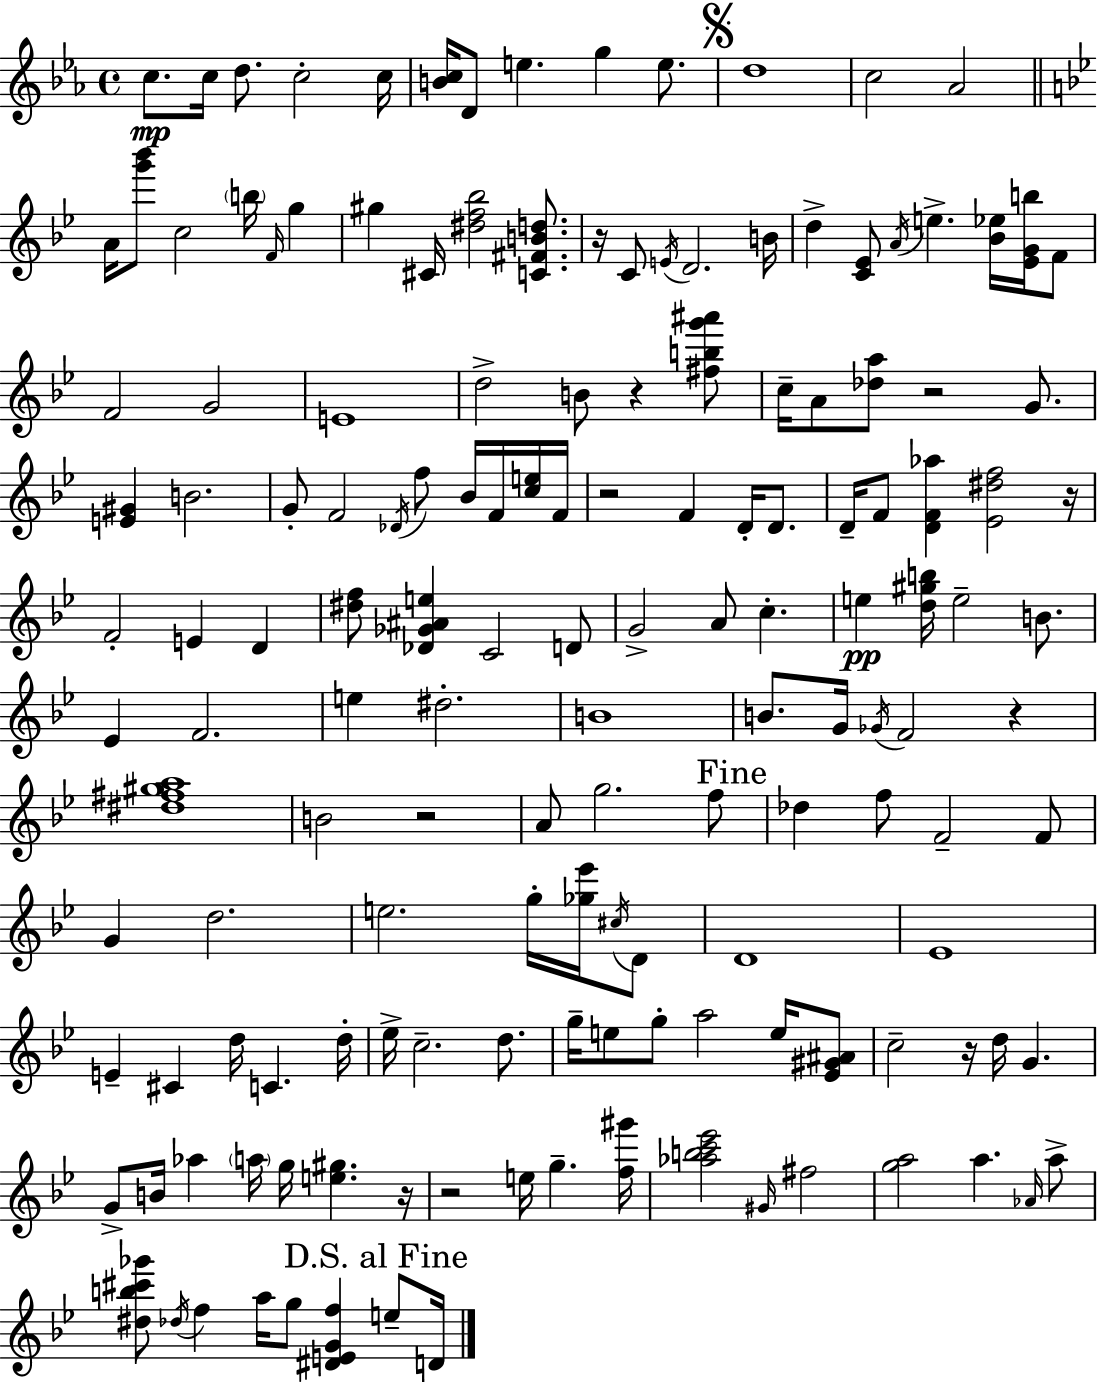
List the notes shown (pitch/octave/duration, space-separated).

C5/e. C5/s D5/e. C5/h C5/s [B4,C5]/s D4/e E5/q. G5/q E5/e. D5/w C5/h Ab4/h A4/s [G6,Bb6]/e C5/h B5/s {F4/s} G5/q G#5/q C#4/s [D#5,F5,Bb5]/h [C4,F#4,B4,D5]/e. R/s C4/e {E4/s} D4/h. B4/s D5/q [C4,Eb4]/e {A4/s} E5/q. [Bb4,Eb5]/s [Eb4,G4,B5]/s F4/e F4/h G4/h E4/w D5/h B4/e R/q [F#5,B5,G6,A#6]/e C5/s A4/e [Db5,A5]/e R/h G4/e. [E4,G#4]/q B4/h. G4/e F4/h {Db4/s} F5/e Bb4/s F4/s [C5,E5]/s F4/s R/h F4/q D4/s D4/e. D4/s F4/e [D4,F4,Ab5]/q [Eb4,D#5,F5]/h R/s F4/h E4/q D4/q [D#5,F5]/e [Db4,Gb4,A#4,E5]/q C4/h D4/e G4/h A4/e C5/q. E5/q [D5,G#5,B5]/s E5/h B4/e. Eb4/q F4/h. E5/q D#5/h. B4/w B4/e. G4/s {Gb4/s} F4/h R/q [D#5,F#5,G#5,A5]/w B4/h R/h A4/e G5/h. F5/e Db5/q F5/e F4/h F4/e G4/q D5/h. E5/h. G5/s [Gb5,Eb6]/s {C#5/s} D4/e D4/w Eb4/w E4/q C#4/q D5/s C4/q. D5/s Eb5/s C5/h. D5/e. G5/s E5/e G5/e A5/h E5/s [Eb4,G#4,A#4]/e C5/h R/s D5/s G4/q. G4/e B4/s Ab5/q A5/s G5/s [E5,G#5]/q. R/s R/h E5/s G5/q. [F5,G#6]/s [Ab5,B5,C6,Eb6]/h {G#4/s} F#5/h [G5,A5]/h A5/q. {Ab4/s} A5/e [D#5,B5,C#6,Gb6]/e {Db5/s} F5/q A5/s G5/e [D#4,E4,G4,F5]/q E5/e D4/s